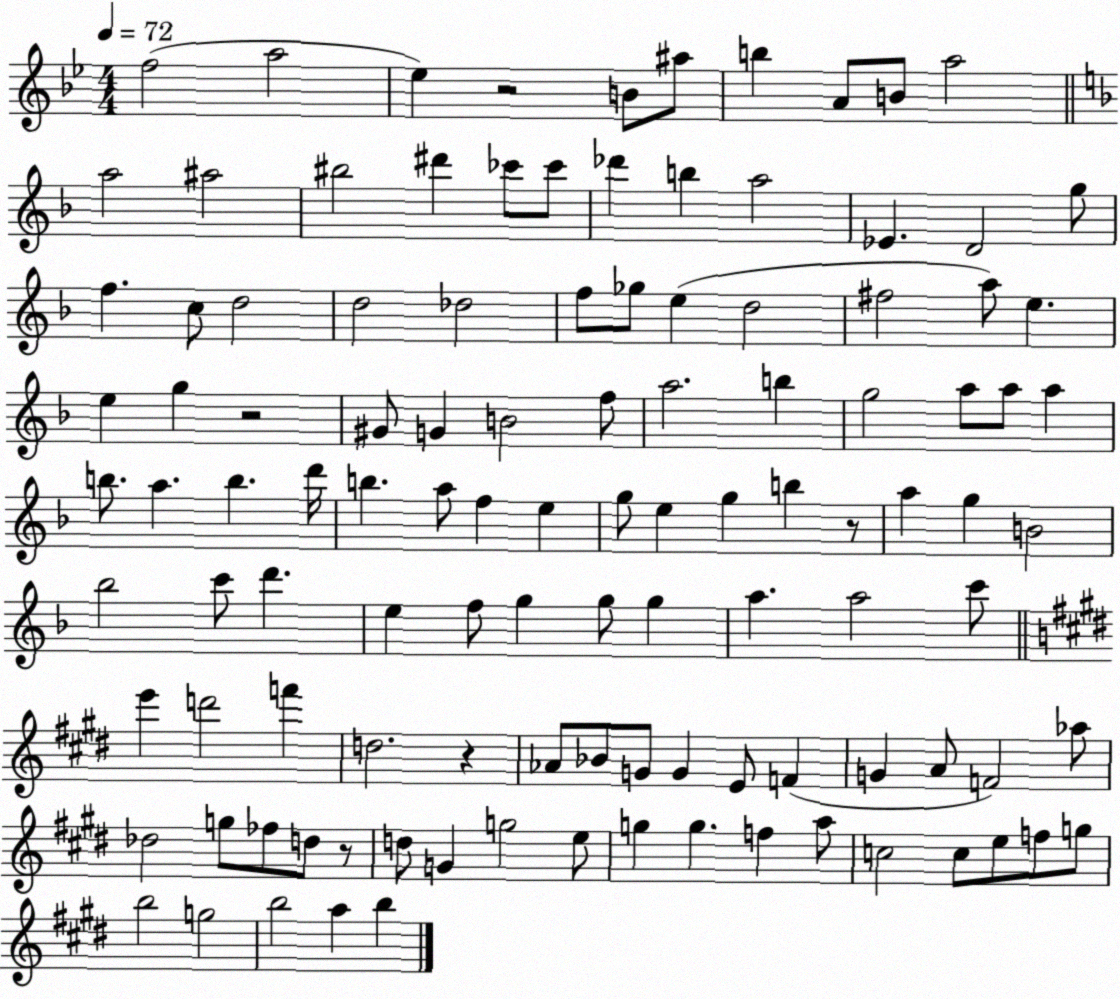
X:1
T:
M:4/4
L:1/8
Q:1/4=72
K:Bb
(f4 a4 | e2) z4 =B ^a | =b2 A =B a4 ||
K:F
a4 ^a4 | ^b4 ^d'2 _c' _c' | _d'2 =b2 a4 | _E3 D4 g |
f3 c d4 | d4 _d4 | f _g (e2 d4 | ^f4 a) e3 |
e2 g2 z4 | ^G =G2 =B4 f | a6 =b2 | g4 a a a2 |
=b3/2 a3 =b3 d'/2 | =b3 a f2 e2 | g e2 g2 =b2 z | a2 g2 =B4 |
b4 c' d'3 | e2 f g2 g g2 | a3 a4 c' ||
K:E
e'2 =d'4 =f'2 | =d6 z2 | _A _B =G =G2 E (=F2 | =G2 A =F4) _a |
_d4 =g _f =d z | =d =G2 =g4 e | =g2 =g3 =f2 a | =c4 =c e =f =g |
b4 =g4 | b4 a2 b2 |]